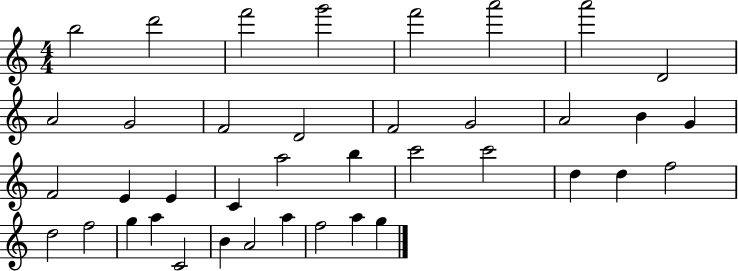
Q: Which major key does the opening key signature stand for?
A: C major